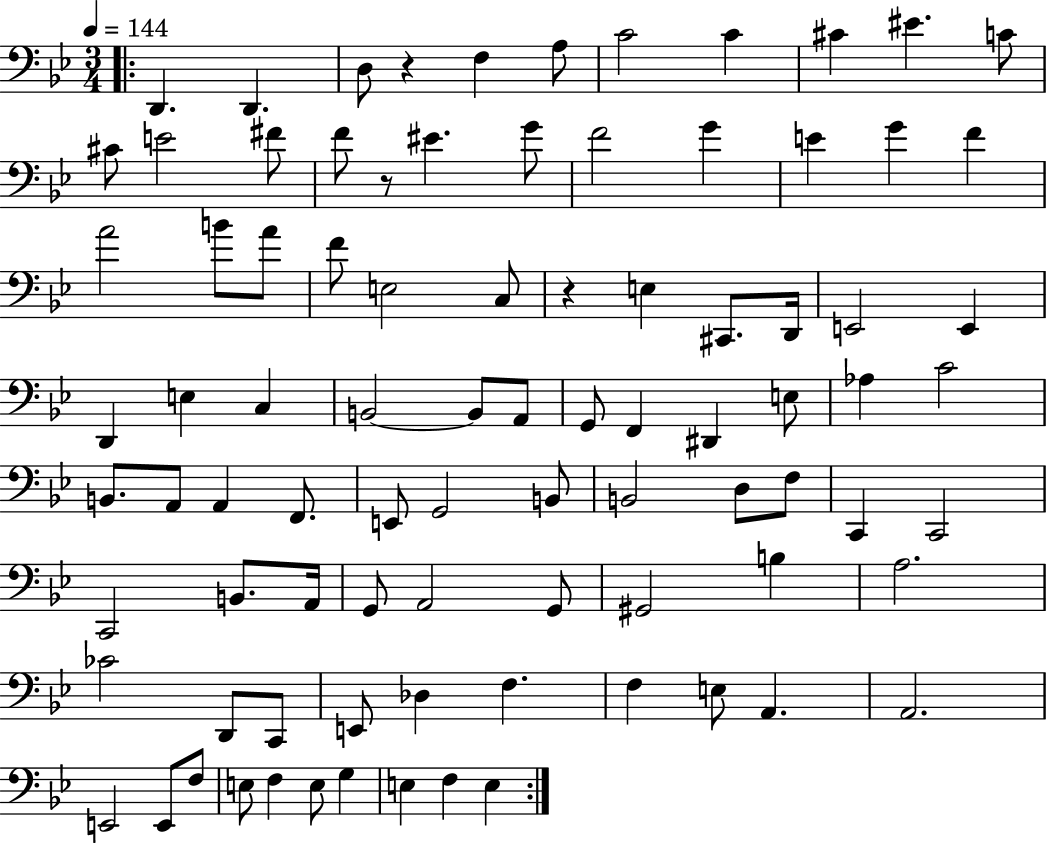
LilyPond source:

{
  \clef bass
  \numericTimeSignature
  \time 3/4
  \key bes \major
  \tempo 4 = 144
  \repeat volta 2 { \bar ".|:" d,4. d,4. | d8 r4 f4 a8 | c'2 c'4 | cis'4 eis'4. c'8 | \break cis'8 e'2 fis'8 | f'8 r8 eis'4. g'8 | f'2 g'4 | e'4 g'4 f'4 | \break a'2 b'8 a'8 | f'8 e2 c8 | r4 e4 cis,8. d,16 | e,2 e,4 | \break d,4 e4 c4 | b,2~ b,8 a,8 | g,8 f,4 dis,4 e8 | aes4 c'2 | \break b,8. a,8 a,4 f,8. | e,8 g,2 b,8 | b,2 d8 f8 | c,4 c,2 | \break c,2 b,8. a,16 | g,8 a,2 g,8 | gis,2 b4 | a2. | \break ces'2 d,8 c,8 | e,8 des4 f4. | f4 e8 a,4. | a,2. | \break e,2 e,8 f8 | e8 f4 e8 g4 | e4 f4 e4 | }
}